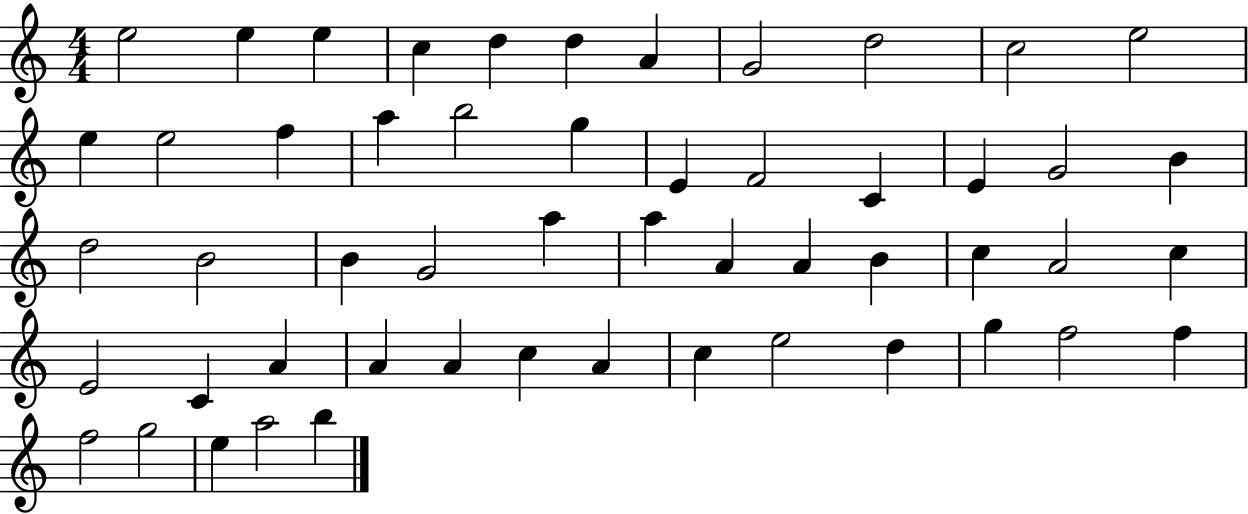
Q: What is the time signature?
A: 4/4